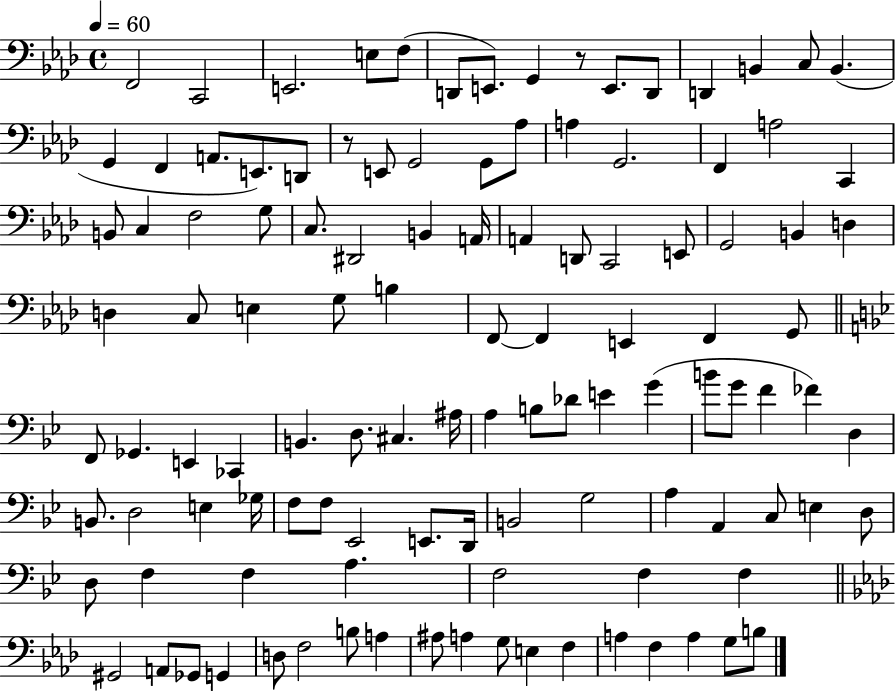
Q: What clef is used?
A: bass